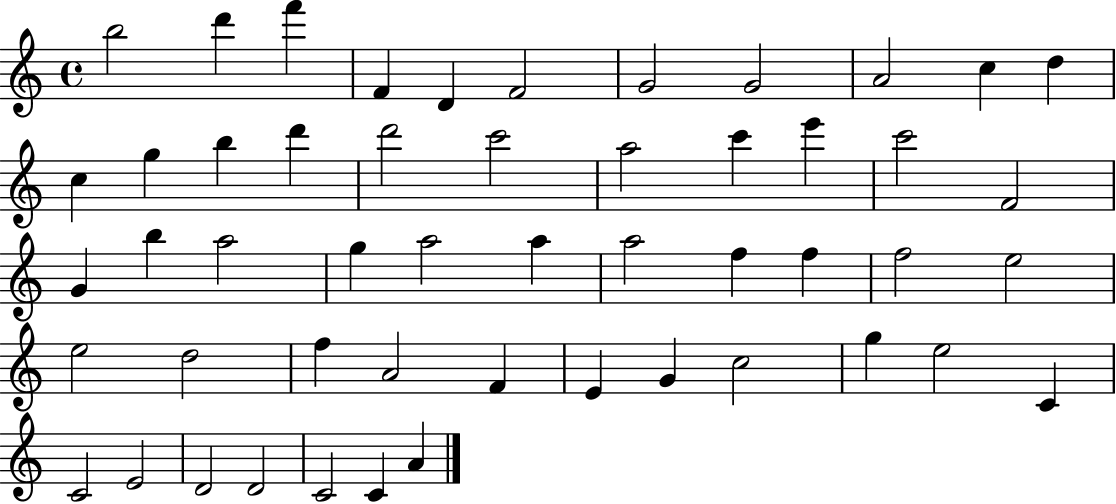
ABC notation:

X:1
T:
M:C
L:1/8
K:C
b4 d'2 f'2 | F2 D2 F4 | G4 G4 | A4 c2 d2 |
c2 g2 b2 d'2 | d'4 c'4 | a4 c'2 e'2 | c'4 F4 |
G2 b2 a4 | g2 a4 a2 | a4 f2 f2 | f4 e4 |
e4 d4 | f2 A4 F2 | E2 G2 c4 | g2 e4 C2 |
C4 E4 | D4 D4 | C4 C2 A2 |]